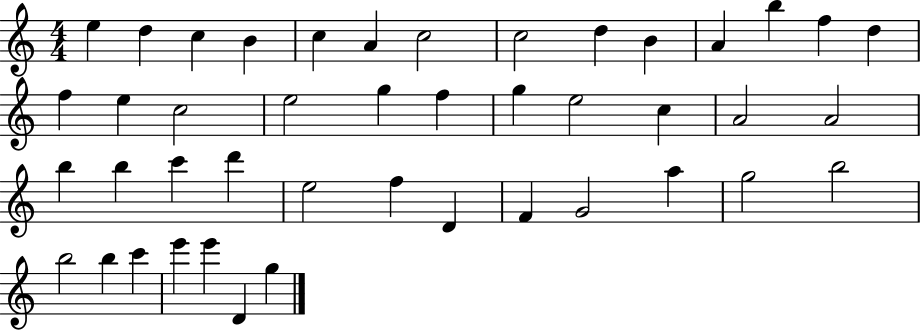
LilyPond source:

{
  \clef treble
  \numericTimeSignature
  \time 4/4
  \key c \major
  e''4 d''4 c''4 b'4 | c''4 a'4 c''2 | c''2 d''4 b'4 | a'4 b''4 f''4 d''4 | \break f''4 e''4 c''2 | e''2 g''4 f''4 | g''4 e''2 c''4 | a'2 a'2 | \break b''4 b''4 c'''4 d'''4 | e''2 f''4 d'4 | f'4 g'2 a''4 | g''2 b''2 | \break b''2 b''4 c'''4 | e'''4 e'''4 d'4 g''4 | \bar "|."
}